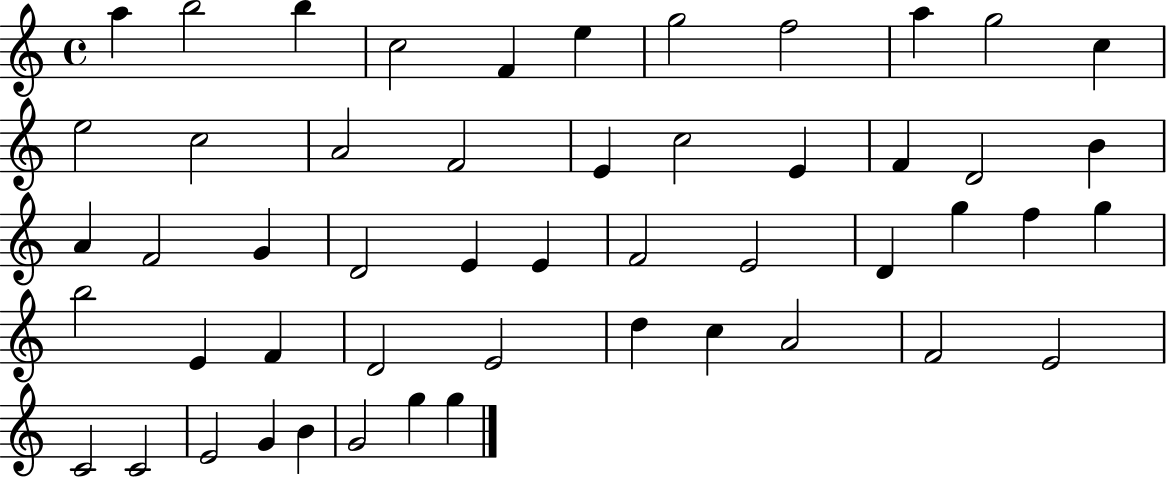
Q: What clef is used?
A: treble